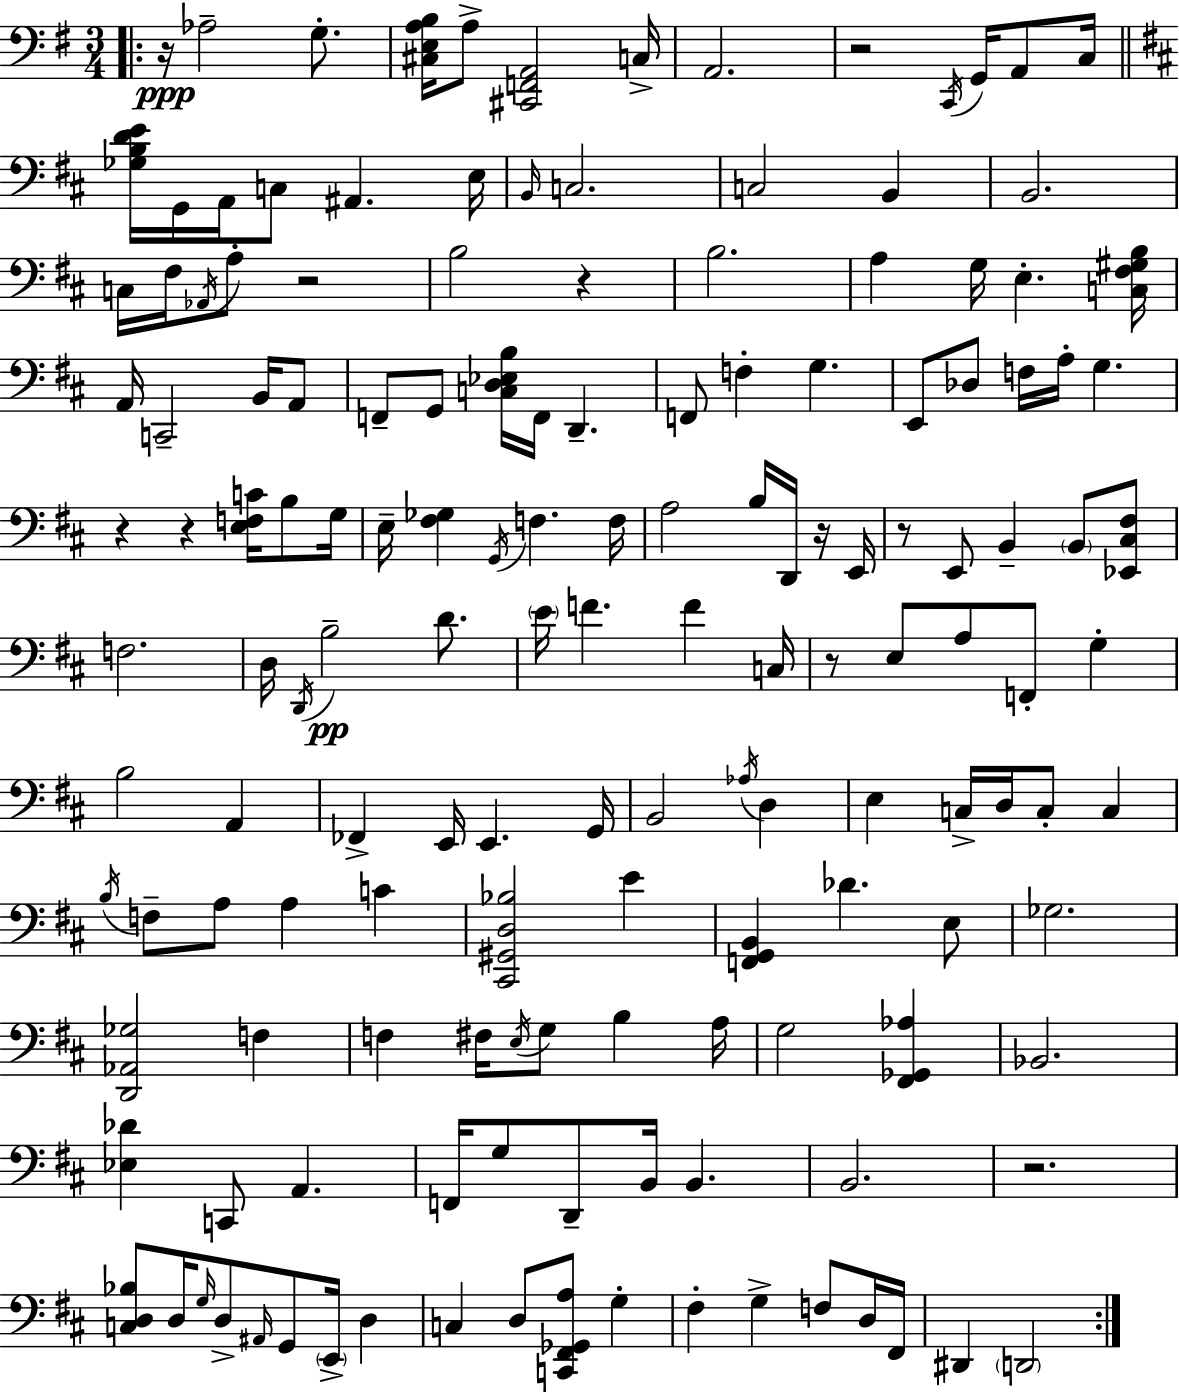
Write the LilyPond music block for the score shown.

{
  \clef bass
  \numericTimeSignature
  \time 3/4
  \key g \major
  \repeat volta 2 { \bar ".|:" r16\ppp aes2-- g8.-. | <cis e a b>16 a8-> <cis, f, a,>2 c16-> | a,2. | r2 \acciaccatura { c,16 } g,16 a,8 c16 | \break \bar "||" \break \key d \major <ges b d' e'>16 g,16 a,16 c8 ais,4. e16 | \grace { b,16 } c2. | c2 b,4 | b,2. | \break c16 fis16 \acciaccatura { aes,16 } a8-. r2 | b2 r4 | b2. | a4 g16 e4.-. <c fis gis b>16 | \break a,16 c,2-- b,16 a,8 | f,8-- g,8 <c d ees b>16 f,16 d,4.-- | f,8 f4-. g4. | e,8 des8 f16 a16-. g4. | \break r4 r4 <e f c'>16 b8 g16 | e16-- <fis ges>4 \acciaccatura { g,16 } f4. f16 | a2 b16 d,16 r16 e,16 | r8 e,8 b,4-- \parenthesize b,8 <ees, cis fis>8 | \break f2. | d16 \acciaccatura { d,16 } b2--\pp d'8. | \parenthesize e'16 f'4. f'4 c16 | r8 e8 a8 f,8-. g4-. | \break b2 a,4 | fes,4-> e,16 e,4. g,16 | b,2 \acciaccatura { aes16 } d4 | e4 c16-> d16 c8-. c4 | \break \acciaccatura { b16 } f8-- a8 a4 c'4 | <cis, gis, d bes>2 e'4 | <f, g, b,>4 des'4. e8 | ges2. | \break <d, aes, ges>2 f4 | f4 fis16 \acciaccatura { e16 } g8 b4 a16 | g2 <fis, ges, aes>4 | bes,2. | \break <ees des'>4 c,8 a,4. | f,16 g8 d,8-- b,16 b,4. | b,2. | r2. | \break <c d bes>8 d16 \grace { g16 } d8-> \grace { ais,16 } g,8 \parenthesize e,16-> d4 | c4 d8 <c, fis, ges, a>8 g4-. | fis4-. g4-> f8 d16 fis,16 | dis,4 \parenthesize d,2 | \break }
}